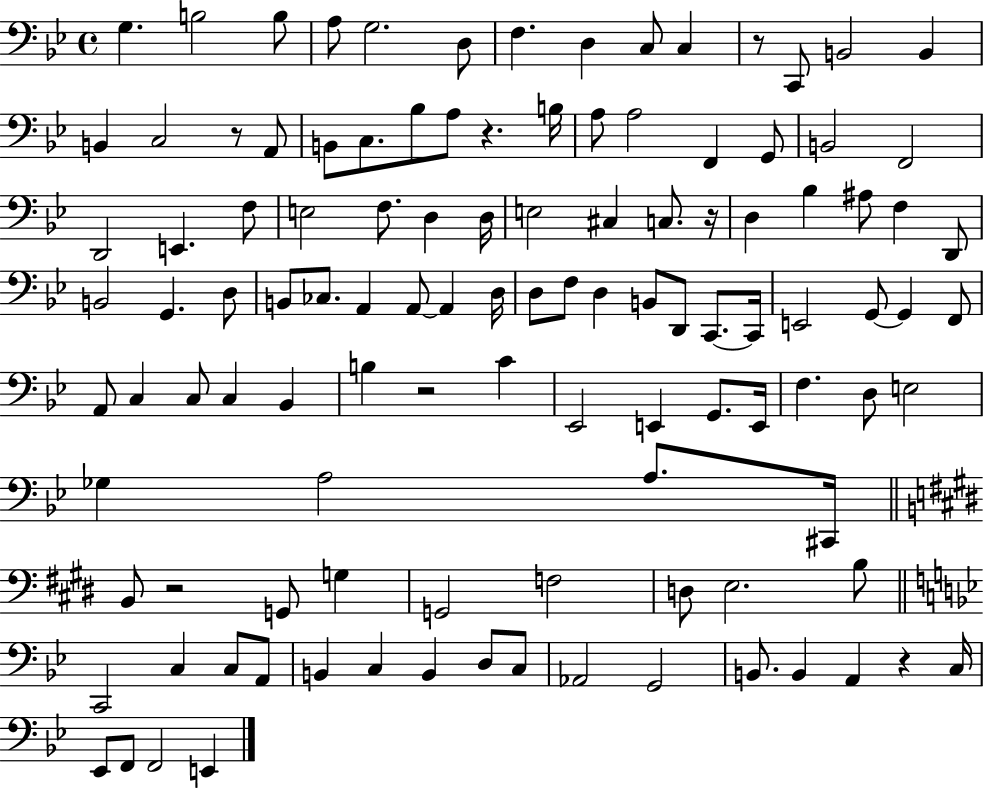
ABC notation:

X:1
T:
M:C
L:1/8
K:Bb clef=bass
G,3 =B,4 =B, | A, G,6 D, | F,3 D,2 C, C,2 | z C,, =B,,4 =B,,2 |
=B,,2 C,4 z A,, | =B,, C,3/2 _B, A, z3 =B,/2 | A, A,4 F,,2 G,, | =B,,4 F,,4 |
D,,4 =E,,3 F, | =E,4 F,3/2 D,2 D,/2 | =E,4 ^C,2 =C,3/2 z/2 | D,2 B,2 ^A, F,2 D,, |
=B,,4 G,,3 D, | =B,, _C,3/2 A,,2 A,,- A,,2 D,/2 | D, F, D,2 =B,, D,, C,,3/2- C,,/2 | =E,,4 G,,- G,,2 F,, |
A,, C,2 C, C,2 B,,2 | =B,2 z4 C2 | E,,4 =E,,2 G,,3/2 =E,,/2 | F,3 D, =E,4 |
_G,2 A,4 A,3/2 ^C,,/2 ||
K:E clef=bass
B,, z4 =G,, =G,2 | =G,,4 =F,4 | =D, E,6 B, ||
K:Bb clef=bass
C,,4 C,2 C, A,, | =B,,2 C,2 =B,,2 D, C, | _A,,4 G,,4 | =B,,3/2 =B,,2 A,,2 z2 C,/2 |
E,, F,, F,,4 =E,,2 |]